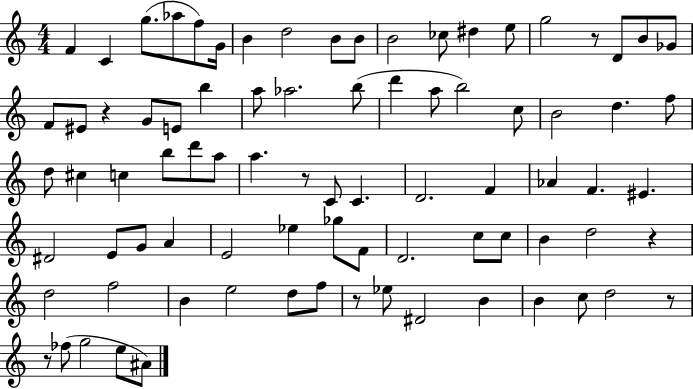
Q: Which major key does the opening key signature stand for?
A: C major